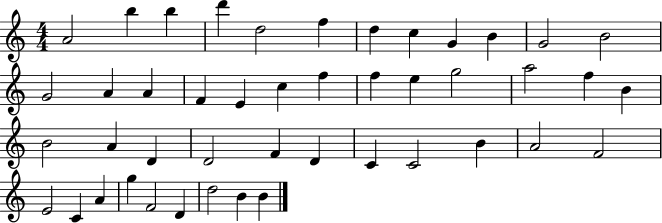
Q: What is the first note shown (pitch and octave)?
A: A4